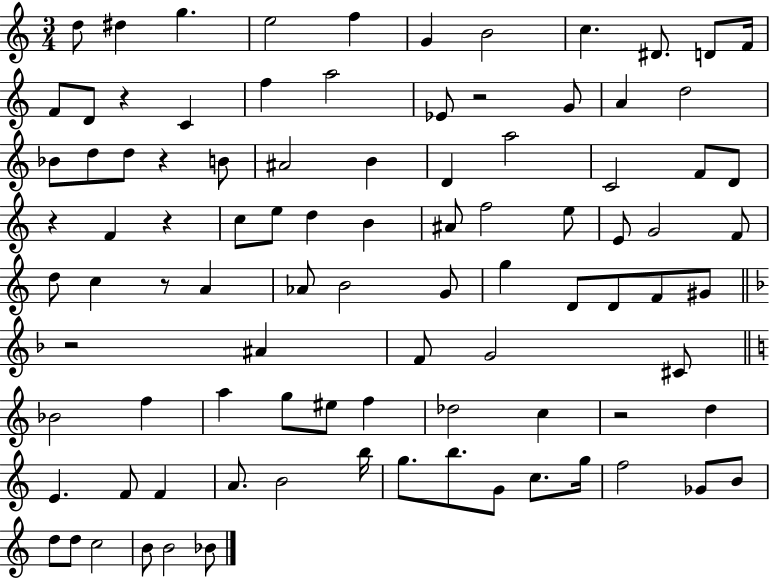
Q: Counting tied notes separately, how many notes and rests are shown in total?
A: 94